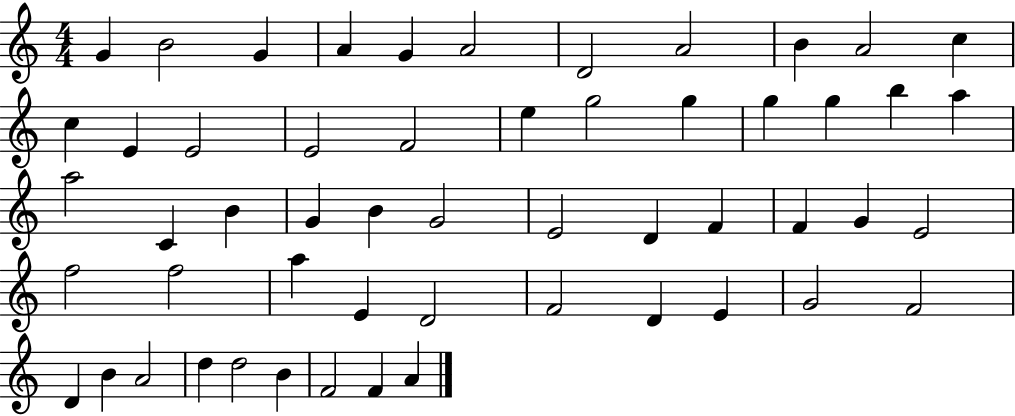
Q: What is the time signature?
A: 4/4